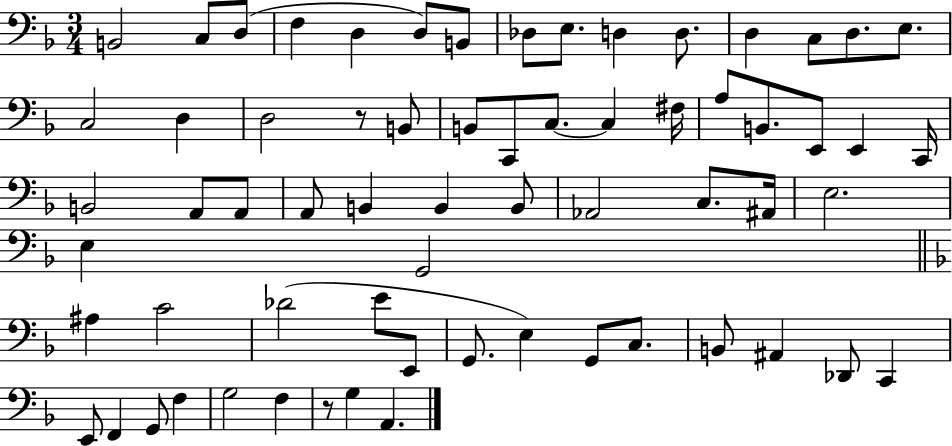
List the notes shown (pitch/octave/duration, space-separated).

B2/h C3/e D3/e F3/q D3/q D3/e B2/e Db3/e E3/e. D3/q D3/e. D3/q C3/e D3/e. E3/e. C3/h D3/q D3/h R/e B2/e B2/e C2/e C3/e. C3/q F#3/s A3/e B2/e. E2/e E2/q C2/s B2/h A2/e A2/e A2/e B2/q B2/q B2/e Ab2/h C3/e. A#2/s E3/h. E3/q G2/h A#3/q C4/h Db4/h E4/e E2/e G2/e. E3/q G2/e C3/e. B2/e A#2/q Db2/e C2/q E2/e F2/q G2/e F3/q G3/h F3/q R/e G3/q A2/q.